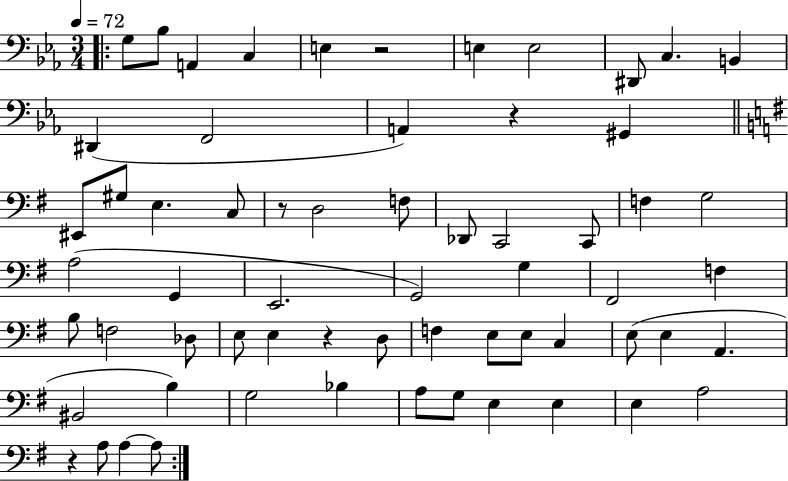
X:1
T:
M:3/4
L:1/8
Q:1/4=72
K:Eb clef=bass
|: G, B, =A,,2 C,2 | =E,2 z4 | =E,2 =E,4 | ^D,, C,3 =B,,2 |
(^D,,2 F,,4 | =A,,2) z2 ^G,,2 ||
K:Em clef=bass
^E,, ^G, =E,3 C, | z D,4 =F, | _D,, C,,4 C,, | =F,2 G,4 |
(A,4 G,,2 | E,,6 | G,,4) G,2 | F,,4 =F,2 |
B, =F,4 _D, | E, E,2 z2 D, | =F,2 E, E, C,2 | (E, E,2 A,,3 |
^B,,4 =B,2) | G,4 _B,2 | A, G, E,2 E,2 | E,2 A,4 |
z2 A, A,2- A, :|